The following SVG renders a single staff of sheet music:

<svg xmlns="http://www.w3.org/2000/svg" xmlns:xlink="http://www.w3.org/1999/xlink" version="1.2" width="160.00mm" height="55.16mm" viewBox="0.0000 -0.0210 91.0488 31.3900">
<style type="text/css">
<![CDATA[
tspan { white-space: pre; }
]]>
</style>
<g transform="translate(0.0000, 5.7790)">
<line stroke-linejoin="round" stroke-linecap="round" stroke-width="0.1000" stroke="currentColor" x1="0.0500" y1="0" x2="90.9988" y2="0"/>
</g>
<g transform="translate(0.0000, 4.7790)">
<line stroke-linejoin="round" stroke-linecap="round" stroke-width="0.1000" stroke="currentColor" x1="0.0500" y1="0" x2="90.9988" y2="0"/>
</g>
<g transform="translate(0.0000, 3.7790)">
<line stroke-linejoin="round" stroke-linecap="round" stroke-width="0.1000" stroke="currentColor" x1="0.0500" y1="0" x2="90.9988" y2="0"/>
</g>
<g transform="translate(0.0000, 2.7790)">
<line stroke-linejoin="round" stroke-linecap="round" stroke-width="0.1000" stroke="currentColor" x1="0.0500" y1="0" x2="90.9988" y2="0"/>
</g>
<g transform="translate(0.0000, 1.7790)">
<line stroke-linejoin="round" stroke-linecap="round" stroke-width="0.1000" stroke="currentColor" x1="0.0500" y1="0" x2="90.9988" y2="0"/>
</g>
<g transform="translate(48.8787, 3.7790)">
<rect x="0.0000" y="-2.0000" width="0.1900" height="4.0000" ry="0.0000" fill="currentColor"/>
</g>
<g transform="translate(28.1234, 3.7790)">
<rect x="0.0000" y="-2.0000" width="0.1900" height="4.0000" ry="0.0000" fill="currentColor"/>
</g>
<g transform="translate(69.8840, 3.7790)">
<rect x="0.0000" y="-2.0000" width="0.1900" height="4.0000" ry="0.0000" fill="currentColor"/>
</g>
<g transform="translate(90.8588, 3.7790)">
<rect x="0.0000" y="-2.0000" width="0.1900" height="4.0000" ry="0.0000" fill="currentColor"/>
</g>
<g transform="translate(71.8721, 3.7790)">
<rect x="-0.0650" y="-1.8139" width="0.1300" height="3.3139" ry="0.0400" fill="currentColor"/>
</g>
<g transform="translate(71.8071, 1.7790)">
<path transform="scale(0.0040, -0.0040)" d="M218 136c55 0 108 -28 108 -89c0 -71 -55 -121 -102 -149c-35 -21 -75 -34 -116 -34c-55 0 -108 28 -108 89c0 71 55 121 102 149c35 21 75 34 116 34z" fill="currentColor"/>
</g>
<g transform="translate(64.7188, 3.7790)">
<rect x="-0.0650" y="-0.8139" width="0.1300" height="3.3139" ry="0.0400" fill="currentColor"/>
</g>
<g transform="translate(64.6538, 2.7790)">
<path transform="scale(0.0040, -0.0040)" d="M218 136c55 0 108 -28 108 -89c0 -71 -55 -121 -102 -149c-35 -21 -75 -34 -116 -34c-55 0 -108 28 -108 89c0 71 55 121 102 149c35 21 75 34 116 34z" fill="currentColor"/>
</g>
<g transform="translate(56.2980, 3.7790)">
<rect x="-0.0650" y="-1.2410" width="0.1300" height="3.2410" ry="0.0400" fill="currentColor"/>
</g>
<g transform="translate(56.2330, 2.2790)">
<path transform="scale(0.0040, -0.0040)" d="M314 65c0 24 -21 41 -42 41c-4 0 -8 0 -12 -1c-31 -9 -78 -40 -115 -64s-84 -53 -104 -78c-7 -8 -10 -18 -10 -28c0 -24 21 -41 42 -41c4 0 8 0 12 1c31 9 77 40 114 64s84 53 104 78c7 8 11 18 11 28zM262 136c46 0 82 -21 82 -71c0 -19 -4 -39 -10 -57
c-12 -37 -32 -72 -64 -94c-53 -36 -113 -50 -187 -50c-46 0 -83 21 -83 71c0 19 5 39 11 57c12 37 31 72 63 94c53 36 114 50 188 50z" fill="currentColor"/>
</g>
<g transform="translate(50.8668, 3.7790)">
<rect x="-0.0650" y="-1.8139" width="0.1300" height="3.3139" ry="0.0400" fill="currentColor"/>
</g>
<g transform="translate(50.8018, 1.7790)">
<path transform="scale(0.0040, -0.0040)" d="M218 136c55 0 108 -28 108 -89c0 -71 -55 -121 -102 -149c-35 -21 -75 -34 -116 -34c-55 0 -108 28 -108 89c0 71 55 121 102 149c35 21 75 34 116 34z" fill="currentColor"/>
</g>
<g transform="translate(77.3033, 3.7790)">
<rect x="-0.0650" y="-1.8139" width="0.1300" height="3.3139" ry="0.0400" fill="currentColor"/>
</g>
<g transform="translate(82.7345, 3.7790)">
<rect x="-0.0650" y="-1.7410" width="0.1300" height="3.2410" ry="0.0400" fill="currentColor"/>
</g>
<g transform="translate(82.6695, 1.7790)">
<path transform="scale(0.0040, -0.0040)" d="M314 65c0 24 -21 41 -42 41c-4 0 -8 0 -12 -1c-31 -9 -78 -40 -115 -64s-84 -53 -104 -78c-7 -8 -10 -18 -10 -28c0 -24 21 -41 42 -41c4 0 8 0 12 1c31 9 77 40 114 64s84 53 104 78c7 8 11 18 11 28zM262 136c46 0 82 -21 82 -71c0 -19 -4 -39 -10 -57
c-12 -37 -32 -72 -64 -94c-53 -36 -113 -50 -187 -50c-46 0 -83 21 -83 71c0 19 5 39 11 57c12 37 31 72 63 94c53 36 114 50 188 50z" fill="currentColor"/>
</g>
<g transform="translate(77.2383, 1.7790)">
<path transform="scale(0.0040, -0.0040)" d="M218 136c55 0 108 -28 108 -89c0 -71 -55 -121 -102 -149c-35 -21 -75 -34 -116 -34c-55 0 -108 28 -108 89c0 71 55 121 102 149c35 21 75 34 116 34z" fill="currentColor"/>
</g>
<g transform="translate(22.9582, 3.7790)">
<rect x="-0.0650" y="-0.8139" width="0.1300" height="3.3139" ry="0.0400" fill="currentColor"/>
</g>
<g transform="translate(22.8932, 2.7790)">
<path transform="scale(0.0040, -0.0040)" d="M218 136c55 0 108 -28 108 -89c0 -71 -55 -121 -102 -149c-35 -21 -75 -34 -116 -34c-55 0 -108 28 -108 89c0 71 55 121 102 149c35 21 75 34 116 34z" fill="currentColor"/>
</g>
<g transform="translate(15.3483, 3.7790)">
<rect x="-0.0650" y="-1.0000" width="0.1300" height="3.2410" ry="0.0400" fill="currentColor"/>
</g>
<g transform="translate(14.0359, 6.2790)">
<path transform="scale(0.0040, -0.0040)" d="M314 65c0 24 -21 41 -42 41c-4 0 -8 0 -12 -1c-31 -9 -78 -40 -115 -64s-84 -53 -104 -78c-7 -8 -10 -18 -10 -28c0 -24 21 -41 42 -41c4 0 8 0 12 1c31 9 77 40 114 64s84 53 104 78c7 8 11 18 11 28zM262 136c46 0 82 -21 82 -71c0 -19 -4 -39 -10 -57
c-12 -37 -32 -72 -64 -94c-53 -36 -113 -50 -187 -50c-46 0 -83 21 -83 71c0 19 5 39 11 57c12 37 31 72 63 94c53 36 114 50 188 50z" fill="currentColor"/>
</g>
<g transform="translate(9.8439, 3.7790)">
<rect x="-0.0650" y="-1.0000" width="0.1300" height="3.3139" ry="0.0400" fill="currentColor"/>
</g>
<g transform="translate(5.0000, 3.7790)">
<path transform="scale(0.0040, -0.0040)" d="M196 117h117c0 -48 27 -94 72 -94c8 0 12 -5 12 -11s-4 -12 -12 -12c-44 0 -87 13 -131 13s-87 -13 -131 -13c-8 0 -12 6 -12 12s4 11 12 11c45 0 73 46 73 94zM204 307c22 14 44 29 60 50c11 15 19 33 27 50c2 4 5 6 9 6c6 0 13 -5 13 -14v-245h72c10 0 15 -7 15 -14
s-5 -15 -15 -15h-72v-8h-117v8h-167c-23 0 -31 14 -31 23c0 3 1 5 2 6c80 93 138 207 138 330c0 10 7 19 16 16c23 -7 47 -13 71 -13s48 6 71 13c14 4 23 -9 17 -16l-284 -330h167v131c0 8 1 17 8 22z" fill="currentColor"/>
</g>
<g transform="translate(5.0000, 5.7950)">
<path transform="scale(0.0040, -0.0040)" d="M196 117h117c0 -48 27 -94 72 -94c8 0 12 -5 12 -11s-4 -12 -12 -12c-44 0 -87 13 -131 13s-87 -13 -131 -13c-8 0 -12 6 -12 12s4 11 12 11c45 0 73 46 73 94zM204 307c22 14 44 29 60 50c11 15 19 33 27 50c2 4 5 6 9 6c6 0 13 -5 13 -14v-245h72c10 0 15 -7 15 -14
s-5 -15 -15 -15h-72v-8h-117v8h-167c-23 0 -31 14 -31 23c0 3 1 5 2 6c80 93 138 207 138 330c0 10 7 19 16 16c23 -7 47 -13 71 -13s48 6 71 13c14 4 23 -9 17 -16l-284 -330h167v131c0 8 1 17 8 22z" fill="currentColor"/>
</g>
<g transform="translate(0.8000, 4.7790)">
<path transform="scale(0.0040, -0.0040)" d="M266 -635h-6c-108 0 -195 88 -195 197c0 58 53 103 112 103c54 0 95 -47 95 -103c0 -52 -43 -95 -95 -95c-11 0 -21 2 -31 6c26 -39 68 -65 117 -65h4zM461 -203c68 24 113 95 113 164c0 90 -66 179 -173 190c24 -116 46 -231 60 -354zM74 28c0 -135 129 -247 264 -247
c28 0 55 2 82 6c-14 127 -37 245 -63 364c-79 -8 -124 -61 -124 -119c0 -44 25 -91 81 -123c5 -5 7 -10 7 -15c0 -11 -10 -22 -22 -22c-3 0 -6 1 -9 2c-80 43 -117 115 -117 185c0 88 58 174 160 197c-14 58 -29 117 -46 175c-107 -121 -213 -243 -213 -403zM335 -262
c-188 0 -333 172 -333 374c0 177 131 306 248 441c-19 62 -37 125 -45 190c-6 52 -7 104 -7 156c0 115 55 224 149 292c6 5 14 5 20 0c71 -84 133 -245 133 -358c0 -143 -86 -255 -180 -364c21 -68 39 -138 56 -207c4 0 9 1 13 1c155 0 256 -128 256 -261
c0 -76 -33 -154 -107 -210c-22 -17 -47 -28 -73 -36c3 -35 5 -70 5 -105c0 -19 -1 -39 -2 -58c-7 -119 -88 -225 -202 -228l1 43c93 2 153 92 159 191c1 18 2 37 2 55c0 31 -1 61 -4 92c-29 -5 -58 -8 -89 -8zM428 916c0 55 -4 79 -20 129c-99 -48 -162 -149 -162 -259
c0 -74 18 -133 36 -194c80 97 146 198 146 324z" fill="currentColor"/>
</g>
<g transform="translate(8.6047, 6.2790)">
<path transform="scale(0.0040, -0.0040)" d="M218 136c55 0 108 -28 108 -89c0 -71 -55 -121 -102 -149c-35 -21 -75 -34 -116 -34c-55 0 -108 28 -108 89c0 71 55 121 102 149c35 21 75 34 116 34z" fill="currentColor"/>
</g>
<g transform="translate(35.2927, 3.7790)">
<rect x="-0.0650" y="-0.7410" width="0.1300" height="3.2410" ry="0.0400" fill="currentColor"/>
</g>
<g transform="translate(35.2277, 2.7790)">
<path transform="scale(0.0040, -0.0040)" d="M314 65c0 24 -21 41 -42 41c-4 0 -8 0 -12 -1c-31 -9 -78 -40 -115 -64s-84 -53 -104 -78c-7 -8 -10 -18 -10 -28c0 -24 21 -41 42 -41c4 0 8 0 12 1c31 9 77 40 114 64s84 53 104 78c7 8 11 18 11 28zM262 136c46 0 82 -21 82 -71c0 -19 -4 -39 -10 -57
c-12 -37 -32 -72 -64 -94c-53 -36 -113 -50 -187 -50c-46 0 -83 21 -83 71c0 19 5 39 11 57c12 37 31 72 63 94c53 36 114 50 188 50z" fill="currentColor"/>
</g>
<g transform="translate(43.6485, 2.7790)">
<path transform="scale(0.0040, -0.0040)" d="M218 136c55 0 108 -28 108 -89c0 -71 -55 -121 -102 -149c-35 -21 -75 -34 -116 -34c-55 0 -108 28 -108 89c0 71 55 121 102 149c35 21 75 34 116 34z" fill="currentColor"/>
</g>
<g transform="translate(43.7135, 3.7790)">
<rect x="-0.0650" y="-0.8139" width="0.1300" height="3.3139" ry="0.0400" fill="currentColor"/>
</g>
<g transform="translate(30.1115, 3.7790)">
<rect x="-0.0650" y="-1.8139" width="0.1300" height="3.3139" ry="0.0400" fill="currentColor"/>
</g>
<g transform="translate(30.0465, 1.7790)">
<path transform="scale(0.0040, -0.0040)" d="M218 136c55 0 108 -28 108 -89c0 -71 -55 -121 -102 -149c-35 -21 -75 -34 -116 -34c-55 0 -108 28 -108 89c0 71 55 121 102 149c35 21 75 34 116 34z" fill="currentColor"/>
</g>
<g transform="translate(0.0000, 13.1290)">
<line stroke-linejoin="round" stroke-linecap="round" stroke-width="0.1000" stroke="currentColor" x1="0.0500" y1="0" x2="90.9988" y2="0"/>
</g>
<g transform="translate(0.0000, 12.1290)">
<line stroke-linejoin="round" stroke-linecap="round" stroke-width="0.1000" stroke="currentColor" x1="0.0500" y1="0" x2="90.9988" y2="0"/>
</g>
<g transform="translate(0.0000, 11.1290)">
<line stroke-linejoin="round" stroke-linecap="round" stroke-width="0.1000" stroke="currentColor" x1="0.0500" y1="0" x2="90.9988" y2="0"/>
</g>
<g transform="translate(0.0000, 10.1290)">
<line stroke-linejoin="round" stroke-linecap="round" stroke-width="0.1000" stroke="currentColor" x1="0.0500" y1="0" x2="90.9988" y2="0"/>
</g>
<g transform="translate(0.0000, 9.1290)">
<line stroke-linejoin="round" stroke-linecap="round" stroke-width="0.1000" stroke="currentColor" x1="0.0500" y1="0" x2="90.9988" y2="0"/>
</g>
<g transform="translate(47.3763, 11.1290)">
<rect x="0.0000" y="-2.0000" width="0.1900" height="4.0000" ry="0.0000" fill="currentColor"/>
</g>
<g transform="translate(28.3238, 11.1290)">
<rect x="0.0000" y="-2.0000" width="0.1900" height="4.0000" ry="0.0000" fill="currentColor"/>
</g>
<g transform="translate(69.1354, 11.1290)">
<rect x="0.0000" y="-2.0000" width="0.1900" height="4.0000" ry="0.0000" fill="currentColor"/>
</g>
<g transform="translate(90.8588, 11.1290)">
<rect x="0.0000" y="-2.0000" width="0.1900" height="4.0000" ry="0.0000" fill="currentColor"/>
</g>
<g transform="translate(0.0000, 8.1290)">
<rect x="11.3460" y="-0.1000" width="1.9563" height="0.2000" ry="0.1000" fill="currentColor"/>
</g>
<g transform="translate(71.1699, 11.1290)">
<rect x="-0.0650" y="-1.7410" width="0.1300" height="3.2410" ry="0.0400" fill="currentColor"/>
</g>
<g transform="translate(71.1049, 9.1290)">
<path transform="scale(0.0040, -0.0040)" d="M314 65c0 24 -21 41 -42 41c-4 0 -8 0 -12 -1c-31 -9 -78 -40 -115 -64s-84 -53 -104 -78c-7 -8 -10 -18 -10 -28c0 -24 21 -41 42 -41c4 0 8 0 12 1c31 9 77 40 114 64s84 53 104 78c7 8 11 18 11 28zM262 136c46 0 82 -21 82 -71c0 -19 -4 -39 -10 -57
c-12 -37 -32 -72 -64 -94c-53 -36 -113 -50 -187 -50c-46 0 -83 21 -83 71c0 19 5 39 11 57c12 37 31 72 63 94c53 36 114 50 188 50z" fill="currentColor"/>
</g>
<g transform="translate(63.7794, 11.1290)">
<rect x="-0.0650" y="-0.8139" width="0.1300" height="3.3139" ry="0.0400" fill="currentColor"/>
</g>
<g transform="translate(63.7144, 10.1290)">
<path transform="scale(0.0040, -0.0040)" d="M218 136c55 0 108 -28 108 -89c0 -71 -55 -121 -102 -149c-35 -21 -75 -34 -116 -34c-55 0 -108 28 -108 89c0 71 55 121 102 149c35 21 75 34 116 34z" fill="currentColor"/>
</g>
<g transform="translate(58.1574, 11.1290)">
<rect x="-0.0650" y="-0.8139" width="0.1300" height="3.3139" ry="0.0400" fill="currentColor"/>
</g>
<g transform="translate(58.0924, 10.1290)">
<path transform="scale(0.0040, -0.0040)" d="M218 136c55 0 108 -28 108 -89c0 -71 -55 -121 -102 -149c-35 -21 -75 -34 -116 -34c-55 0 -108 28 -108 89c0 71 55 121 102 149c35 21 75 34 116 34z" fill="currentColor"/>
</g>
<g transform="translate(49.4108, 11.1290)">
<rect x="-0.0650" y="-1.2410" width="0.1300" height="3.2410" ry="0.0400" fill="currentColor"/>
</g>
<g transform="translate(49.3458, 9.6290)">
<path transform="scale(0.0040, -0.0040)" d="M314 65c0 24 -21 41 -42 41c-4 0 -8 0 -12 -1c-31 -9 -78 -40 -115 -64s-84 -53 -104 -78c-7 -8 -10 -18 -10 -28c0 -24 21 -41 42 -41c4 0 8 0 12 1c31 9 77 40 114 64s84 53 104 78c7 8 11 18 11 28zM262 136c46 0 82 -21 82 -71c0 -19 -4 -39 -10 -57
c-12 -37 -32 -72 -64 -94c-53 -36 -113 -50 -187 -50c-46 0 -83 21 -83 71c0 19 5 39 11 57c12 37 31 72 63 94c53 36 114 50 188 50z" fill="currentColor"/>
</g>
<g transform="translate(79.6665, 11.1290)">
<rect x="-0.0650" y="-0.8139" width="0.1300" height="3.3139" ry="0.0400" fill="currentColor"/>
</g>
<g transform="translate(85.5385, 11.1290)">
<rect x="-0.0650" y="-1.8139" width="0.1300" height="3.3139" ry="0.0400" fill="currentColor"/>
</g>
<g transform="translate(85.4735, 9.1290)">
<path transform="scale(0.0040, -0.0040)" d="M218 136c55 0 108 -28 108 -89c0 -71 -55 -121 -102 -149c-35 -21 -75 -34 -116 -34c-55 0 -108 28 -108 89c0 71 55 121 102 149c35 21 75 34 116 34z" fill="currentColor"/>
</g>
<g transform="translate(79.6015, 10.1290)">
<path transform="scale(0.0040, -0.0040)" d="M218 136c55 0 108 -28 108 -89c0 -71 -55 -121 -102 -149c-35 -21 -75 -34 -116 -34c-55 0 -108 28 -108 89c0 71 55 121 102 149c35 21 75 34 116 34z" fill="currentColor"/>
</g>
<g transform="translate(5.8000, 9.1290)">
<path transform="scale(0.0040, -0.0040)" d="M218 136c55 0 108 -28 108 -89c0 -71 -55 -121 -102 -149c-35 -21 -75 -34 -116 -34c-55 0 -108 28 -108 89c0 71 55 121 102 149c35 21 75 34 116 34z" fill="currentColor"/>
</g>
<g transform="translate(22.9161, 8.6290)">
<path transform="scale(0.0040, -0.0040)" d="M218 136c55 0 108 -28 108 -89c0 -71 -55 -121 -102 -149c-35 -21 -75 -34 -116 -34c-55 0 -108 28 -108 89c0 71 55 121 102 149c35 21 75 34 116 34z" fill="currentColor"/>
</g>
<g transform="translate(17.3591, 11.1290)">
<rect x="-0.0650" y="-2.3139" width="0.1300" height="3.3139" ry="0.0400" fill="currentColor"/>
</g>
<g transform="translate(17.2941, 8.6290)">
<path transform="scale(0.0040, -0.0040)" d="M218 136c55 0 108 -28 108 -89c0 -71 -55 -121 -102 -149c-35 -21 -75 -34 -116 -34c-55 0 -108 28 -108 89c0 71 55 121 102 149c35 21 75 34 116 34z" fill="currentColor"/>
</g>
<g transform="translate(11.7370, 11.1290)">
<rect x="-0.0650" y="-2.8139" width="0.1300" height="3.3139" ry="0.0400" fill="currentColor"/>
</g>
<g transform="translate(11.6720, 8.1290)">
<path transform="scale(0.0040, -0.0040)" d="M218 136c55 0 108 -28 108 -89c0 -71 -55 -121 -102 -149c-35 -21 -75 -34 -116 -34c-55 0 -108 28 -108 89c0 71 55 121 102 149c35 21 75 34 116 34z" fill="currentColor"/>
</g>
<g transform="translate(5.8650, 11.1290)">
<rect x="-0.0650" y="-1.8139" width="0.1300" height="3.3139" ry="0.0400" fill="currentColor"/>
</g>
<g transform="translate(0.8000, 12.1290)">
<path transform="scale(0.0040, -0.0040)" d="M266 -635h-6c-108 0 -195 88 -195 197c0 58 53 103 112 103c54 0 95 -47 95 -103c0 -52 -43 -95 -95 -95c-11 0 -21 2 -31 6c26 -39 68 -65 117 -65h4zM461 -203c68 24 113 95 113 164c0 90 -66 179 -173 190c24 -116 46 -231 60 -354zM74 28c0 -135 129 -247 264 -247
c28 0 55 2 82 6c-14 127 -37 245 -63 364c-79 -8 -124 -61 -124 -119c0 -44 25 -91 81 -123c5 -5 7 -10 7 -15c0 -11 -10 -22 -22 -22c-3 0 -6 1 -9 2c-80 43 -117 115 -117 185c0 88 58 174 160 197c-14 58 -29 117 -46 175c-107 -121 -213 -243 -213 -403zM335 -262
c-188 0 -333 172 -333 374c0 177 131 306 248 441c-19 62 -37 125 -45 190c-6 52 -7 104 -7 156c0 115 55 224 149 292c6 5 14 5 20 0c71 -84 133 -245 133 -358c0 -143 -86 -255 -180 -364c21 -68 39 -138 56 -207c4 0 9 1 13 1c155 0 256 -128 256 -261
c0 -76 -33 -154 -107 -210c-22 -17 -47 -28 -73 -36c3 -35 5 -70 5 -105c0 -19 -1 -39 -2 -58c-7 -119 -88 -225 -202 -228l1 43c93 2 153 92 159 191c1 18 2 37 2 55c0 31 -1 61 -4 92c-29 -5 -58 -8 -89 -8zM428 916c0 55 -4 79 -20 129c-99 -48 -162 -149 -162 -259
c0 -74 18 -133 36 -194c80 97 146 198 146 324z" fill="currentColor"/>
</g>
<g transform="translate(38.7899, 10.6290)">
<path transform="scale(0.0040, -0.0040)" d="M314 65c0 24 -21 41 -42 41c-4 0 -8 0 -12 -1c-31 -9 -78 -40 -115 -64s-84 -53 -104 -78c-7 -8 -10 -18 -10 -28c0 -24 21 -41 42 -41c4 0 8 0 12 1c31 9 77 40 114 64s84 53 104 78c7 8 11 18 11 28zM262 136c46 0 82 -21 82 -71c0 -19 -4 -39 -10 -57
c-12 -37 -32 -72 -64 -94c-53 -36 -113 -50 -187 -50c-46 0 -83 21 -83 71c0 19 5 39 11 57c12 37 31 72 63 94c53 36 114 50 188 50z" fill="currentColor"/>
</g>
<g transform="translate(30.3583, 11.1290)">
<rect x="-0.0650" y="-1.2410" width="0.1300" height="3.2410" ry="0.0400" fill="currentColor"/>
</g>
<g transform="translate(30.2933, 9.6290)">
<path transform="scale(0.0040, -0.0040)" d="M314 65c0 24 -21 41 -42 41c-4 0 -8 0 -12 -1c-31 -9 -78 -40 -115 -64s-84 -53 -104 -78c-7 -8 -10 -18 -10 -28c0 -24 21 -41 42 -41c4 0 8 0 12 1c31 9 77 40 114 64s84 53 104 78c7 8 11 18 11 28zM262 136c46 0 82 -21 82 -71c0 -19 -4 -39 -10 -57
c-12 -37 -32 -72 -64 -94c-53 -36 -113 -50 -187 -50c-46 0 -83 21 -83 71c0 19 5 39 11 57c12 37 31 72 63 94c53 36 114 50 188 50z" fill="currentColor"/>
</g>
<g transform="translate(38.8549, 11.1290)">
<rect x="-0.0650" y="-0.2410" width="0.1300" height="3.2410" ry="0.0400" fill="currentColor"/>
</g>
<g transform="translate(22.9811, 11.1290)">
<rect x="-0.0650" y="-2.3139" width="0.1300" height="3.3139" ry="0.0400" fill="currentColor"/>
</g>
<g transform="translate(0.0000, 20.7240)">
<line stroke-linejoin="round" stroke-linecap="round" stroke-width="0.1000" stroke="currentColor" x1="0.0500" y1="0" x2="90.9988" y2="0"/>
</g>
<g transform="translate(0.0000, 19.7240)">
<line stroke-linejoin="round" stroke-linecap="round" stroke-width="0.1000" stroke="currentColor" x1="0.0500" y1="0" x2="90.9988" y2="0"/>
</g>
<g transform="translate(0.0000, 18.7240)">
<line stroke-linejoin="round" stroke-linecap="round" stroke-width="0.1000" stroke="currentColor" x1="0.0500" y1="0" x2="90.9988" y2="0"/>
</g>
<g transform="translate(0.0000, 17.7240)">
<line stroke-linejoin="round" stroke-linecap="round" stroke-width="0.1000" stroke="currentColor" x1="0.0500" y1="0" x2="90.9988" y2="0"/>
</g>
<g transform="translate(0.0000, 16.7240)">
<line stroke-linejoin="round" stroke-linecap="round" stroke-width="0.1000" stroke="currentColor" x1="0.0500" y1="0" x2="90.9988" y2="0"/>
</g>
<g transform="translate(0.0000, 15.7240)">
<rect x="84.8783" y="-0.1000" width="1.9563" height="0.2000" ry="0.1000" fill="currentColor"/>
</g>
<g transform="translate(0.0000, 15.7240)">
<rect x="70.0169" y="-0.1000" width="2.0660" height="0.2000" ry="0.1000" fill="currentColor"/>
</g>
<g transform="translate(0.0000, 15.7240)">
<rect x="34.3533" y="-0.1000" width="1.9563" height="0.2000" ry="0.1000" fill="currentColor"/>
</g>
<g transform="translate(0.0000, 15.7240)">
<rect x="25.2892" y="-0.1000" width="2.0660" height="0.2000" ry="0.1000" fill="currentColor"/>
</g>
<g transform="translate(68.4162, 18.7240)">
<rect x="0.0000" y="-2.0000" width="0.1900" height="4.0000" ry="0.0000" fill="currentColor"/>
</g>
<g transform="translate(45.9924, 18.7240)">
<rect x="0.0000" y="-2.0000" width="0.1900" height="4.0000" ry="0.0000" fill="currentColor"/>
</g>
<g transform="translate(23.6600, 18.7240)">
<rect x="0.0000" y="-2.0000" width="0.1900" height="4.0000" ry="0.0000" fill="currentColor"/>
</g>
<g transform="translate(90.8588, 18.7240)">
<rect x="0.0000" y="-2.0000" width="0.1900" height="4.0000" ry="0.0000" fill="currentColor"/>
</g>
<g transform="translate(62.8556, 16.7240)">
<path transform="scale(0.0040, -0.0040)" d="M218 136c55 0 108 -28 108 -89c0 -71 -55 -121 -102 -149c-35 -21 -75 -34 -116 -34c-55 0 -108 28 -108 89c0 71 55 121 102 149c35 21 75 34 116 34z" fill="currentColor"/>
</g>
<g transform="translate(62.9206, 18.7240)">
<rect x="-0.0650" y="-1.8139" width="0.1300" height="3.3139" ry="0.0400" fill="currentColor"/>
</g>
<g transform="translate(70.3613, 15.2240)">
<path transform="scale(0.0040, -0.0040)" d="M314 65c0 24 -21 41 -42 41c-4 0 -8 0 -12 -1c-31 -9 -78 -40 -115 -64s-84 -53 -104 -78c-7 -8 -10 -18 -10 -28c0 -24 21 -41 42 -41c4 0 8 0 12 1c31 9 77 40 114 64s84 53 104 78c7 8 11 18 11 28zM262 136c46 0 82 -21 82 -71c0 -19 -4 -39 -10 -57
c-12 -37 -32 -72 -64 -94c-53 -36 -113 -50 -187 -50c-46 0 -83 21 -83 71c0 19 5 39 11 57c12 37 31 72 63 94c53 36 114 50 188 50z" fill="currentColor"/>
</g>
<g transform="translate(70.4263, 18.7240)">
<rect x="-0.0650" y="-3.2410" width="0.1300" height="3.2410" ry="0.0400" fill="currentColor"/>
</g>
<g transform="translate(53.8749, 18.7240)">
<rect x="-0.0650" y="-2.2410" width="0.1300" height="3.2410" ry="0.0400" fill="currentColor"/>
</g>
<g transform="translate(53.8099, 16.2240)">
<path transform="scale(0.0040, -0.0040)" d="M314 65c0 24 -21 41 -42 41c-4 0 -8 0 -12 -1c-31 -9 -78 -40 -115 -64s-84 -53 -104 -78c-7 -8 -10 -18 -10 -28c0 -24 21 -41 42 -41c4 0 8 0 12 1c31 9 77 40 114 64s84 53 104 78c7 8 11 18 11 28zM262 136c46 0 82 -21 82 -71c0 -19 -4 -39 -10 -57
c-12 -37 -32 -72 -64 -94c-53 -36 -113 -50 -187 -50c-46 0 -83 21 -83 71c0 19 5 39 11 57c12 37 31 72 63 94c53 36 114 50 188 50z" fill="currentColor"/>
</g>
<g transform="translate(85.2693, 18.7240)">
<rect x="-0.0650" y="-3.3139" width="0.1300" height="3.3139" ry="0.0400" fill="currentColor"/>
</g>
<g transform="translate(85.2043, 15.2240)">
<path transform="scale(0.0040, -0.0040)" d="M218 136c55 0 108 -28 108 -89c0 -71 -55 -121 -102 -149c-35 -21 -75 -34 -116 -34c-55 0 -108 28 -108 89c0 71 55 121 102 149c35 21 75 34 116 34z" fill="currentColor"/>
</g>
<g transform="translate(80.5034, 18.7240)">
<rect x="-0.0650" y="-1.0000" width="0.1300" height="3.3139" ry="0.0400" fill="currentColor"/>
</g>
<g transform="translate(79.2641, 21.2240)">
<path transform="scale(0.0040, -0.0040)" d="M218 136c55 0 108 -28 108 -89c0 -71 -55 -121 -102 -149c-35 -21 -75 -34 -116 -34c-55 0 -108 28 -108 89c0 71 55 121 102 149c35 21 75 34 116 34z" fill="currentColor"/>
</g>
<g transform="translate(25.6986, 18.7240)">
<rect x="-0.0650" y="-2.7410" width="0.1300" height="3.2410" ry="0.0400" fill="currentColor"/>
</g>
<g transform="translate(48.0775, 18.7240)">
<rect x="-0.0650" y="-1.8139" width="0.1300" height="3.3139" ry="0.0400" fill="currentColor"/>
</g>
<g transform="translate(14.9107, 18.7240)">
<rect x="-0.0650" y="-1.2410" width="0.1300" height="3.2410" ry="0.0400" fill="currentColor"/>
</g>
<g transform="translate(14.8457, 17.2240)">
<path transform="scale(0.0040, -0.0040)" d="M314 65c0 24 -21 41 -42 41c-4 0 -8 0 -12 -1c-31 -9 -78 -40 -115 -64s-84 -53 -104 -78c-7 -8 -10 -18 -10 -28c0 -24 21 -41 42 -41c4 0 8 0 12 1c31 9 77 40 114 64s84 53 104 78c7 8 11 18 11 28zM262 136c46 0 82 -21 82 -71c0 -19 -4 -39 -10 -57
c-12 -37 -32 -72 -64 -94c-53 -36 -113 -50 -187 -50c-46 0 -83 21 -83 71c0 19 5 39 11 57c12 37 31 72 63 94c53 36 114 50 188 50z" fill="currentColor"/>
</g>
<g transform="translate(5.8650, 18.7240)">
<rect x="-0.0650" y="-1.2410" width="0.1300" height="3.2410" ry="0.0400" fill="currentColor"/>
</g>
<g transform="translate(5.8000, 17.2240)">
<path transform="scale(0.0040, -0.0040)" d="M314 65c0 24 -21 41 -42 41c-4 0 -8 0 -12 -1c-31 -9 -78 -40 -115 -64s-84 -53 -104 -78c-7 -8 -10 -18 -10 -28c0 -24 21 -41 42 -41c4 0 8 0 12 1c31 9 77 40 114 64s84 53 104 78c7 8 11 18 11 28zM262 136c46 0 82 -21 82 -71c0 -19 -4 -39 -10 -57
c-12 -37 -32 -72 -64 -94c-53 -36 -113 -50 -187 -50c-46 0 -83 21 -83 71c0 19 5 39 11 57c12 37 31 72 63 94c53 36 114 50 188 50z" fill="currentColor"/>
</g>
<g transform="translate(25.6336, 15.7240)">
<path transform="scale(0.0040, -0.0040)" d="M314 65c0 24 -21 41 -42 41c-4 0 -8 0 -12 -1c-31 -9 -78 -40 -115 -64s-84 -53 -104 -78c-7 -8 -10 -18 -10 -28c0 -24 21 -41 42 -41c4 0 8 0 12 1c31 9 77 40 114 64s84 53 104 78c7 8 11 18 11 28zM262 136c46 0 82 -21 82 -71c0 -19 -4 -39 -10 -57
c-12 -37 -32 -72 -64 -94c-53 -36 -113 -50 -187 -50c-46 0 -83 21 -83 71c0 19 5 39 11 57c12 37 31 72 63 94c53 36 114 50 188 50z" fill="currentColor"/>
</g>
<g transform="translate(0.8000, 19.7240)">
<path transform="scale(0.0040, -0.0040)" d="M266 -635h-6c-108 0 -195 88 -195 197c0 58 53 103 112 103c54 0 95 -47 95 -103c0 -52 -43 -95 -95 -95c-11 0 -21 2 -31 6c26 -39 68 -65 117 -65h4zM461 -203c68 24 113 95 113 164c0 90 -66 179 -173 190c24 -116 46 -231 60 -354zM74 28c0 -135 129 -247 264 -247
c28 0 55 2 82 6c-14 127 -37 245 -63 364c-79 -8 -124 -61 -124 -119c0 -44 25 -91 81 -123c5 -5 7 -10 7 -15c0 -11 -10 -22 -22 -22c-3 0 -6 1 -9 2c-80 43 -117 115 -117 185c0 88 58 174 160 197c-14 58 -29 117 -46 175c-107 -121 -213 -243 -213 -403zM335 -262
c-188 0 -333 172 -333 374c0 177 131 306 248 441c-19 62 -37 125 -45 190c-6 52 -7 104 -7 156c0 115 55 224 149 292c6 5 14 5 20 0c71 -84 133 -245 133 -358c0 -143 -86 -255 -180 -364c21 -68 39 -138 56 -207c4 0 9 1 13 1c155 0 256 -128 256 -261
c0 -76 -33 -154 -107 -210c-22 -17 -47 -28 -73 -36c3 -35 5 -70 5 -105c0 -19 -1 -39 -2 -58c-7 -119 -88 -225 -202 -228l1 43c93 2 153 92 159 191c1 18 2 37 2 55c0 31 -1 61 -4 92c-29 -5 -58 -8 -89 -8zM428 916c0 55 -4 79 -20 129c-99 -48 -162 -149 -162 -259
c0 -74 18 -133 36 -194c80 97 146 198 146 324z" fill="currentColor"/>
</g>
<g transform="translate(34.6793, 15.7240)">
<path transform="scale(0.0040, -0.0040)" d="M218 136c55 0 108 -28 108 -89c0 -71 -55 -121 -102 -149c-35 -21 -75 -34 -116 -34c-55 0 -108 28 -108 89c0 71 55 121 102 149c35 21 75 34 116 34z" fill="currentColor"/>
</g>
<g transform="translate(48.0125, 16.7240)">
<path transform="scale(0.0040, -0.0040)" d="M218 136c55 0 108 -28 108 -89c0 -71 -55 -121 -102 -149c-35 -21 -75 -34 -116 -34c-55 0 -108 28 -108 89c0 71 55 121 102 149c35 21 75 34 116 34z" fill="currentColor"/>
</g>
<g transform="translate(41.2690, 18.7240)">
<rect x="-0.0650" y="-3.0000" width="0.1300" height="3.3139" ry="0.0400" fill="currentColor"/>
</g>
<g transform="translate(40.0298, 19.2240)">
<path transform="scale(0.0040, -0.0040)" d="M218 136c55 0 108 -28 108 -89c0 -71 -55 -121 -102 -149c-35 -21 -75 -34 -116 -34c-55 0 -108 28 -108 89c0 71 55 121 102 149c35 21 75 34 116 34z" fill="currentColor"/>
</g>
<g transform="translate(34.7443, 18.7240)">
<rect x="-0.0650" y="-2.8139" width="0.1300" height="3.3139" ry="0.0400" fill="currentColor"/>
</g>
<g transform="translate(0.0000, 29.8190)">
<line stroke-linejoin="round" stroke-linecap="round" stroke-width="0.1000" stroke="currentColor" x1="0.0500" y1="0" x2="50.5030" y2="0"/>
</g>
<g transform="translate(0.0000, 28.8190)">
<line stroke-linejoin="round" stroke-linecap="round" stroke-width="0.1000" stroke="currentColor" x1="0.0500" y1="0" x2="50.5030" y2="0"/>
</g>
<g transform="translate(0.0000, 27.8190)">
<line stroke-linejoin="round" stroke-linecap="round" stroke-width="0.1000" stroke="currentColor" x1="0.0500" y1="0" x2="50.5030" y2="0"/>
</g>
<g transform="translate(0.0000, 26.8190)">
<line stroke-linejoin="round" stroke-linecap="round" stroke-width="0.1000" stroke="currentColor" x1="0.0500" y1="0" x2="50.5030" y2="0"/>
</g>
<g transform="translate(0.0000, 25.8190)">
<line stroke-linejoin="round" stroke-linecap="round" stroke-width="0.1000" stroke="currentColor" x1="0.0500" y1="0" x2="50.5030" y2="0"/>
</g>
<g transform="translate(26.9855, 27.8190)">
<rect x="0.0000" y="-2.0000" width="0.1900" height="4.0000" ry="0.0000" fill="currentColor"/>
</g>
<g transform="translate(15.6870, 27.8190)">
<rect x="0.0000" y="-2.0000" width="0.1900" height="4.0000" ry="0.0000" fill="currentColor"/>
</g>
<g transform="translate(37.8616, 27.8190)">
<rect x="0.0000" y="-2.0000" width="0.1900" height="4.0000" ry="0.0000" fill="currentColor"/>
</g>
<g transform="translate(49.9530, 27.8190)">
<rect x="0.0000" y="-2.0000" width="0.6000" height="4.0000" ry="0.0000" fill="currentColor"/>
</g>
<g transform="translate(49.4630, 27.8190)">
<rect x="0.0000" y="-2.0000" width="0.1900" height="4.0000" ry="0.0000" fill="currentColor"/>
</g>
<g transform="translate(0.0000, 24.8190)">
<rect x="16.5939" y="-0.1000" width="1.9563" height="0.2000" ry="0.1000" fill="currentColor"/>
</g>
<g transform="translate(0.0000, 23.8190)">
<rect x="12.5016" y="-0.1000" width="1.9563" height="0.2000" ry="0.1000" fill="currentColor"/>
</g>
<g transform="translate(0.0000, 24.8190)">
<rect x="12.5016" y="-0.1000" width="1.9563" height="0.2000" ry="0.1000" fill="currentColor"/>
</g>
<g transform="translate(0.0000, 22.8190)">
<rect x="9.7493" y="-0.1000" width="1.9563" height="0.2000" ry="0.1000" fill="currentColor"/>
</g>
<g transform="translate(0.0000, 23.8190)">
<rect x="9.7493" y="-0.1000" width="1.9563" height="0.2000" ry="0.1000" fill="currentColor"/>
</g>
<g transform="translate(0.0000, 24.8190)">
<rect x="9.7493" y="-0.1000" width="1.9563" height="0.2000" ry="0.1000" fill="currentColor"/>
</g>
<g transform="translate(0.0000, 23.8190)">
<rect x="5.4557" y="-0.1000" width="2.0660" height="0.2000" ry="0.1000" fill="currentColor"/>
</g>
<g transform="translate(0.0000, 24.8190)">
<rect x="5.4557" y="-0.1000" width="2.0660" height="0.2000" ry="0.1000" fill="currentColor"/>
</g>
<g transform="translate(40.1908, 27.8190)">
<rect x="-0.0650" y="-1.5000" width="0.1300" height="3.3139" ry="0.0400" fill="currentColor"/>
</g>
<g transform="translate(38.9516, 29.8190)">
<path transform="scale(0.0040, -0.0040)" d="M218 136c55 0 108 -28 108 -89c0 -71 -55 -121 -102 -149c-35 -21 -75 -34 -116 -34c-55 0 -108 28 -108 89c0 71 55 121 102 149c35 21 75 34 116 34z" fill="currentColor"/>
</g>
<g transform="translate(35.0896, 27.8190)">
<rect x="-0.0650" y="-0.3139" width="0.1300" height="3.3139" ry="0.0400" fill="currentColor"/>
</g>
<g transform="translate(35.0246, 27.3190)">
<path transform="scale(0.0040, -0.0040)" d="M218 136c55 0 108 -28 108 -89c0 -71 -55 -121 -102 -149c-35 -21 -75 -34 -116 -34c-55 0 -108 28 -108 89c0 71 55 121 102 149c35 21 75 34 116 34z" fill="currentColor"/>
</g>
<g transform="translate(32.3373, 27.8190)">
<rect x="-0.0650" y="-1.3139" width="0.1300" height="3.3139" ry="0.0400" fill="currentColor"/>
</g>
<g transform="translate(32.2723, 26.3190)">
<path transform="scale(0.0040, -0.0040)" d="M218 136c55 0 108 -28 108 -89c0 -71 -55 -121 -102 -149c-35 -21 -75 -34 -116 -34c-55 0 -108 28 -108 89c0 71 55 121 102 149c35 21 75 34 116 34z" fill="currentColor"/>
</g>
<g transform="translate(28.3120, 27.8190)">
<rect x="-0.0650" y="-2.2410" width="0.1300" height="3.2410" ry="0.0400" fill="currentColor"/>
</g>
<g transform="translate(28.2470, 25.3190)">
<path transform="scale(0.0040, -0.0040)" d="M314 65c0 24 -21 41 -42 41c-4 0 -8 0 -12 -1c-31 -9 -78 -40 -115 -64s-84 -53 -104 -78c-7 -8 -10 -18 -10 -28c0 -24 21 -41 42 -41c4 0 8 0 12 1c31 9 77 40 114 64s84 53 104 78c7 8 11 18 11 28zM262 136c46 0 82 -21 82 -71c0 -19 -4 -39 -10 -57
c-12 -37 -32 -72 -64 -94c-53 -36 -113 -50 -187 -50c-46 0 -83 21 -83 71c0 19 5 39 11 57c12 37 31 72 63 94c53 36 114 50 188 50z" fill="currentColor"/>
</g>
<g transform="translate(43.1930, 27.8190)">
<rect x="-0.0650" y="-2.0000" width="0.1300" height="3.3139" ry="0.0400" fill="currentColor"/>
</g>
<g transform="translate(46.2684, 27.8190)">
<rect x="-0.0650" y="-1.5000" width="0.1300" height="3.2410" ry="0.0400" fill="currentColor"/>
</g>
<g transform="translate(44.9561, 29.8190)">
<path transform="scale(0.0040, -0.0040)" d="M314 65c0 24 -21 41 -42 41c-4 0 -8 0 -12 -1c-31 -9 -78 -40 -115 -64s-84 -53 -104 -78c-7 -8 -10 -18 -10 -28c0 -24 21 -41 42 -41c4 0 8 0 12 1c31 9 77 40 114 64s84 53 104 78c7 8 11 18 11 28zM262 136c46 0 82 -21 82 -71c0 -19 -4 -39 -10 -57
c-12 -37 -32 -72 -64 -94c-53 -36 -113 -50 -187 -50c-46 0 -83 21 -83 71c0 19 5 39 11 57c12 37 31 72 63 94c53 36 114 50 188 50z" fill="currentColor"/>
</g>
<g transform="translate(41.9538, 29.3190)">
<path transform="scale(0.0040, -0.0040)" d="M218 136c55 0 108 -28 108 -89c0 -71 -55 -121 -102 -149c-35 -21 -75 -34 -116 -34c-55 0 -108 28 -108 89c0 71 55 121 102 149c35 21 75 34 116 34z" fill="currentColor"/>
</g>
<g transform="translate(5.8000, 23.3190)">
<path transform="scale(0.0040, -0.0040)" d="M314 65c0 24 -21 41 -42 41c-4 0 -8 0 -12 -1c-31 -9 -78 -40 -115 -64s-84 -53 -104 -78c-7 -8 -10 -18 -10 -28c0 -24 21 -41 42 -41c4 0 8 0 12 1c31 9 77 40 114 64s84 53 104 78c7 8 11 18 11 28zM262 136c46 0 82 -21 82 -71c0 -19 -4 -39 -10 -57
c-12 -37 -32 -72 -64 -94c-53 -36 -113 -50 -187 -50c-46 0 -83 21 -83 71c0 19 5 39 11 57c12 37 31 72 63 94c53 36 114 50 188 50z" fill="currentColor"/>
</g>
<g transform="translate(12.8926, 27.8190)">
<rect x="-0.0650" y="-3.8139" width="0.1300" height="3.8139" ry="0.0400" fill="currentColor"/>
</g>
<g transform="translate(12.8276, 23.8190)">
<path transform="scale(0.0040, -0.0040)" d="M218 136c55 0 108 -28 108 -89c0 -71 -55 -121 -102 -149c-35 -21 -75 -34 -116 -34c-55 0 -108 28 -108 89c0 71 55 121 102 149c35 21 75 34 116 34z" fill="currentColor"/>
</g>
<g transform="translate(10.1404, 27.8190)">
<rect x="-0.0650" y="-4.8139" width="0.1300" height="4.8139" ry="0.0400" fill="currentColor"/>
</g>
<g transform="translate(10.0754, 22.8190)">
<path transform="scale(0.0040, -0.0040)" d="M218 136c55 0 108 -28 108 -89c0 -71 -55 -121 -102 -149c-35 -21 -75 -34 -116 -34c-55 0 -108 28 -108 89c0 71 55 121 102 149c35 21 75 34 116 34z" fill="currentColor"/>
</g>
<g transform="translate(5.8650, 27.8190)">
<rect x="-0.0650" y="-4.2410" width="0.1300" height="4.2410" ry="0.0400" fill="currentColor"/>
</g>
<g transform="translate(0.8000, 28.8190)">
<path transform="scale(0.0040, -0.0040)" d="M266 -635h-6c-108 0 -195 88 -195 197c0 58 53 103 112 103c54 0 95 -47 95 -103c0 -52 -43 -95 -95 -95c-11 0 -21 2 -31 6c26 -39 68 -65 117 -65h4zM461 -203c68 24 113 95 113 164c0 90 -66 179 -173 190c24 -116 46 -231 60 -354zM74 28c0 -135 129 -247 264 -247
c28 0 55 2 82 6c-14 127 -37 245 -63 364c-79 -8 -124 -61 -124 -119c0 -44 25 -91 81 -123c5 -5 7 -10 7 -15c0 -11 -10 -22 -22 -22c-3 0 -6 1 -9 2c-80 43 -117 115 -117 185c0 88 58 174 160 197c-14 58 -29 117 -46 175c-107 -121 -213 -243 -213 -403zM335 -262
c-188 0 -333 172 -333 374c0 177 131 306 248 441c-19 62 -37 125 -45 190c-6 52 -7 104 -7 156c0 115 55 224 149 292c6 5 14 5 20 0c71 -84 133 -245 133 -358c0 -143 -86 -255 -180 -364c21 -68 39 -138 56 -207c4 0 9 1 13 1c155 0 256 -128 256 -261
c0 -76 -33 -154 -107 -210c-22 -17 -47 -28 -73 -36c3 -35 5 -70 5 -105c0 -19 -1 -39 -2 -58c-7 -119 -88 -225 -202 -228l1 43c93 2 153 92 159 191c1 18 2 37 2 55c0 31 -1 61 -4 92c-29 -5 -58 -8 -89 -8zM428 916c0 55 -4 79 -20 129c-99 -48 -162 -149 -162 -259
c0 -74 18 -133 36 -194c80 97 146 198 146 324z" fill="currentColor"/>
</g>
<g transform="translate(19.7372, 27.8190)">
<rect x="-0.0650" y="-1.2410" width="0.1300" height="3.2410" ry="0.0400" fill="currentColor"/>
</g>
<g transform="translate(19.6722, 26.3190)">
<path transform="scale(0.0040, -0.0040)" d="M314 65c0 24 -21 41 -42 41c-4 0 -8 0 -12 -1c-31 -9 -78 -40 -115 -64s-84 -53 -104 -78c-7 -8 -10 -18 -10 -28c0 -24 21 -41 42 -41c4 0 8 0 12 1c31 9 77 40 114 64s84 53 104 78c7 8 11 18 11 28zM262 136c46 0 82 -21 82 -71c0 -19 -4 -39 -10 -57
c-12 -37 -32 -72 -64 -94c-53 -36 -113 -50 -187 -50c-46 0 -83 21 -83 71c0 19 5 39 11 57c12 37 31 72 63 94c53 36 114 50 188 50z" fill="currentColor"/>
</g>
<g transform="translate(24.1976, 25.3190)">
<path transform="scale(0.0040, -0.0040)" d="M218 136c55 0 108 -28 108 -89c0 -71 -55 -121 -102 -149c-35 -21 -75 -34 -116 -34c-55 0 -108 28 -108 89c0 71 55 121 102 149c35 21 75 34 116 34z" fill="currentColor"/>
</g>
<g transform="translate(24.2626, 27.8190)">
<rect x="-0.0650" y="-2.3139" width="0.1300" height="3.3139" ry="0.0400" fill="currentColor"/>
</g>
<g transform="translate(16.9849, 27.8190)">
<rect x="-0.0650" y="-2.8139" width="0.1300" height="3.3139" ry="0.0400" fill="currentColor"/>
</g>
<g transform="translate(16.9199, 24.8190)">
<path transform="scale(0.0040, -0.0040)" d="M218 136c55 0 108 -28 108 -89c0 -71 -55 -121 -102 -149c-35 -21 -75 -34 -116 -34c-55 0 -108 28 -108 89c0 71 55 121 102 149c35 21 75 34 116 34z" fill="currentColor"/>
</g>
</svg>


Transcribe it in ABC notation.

X:1
T:
M:4/4
L:1/8
K:C
D2 D4 d2 | f2 d4 d2 | f2 e4 d2 | f2 f2 f4 |
f2 a2 g2 g2 | e4 c4 | e4 d2 d2 | f4 d2 f2 |
e4 e4 | a4 a2 A2 | f2 g4 f2 | b4 D2 b2 |
d'4 e'2 c'2 | a2 e4 g2 | g4 e2 c2 | E2 F2 E4 |]